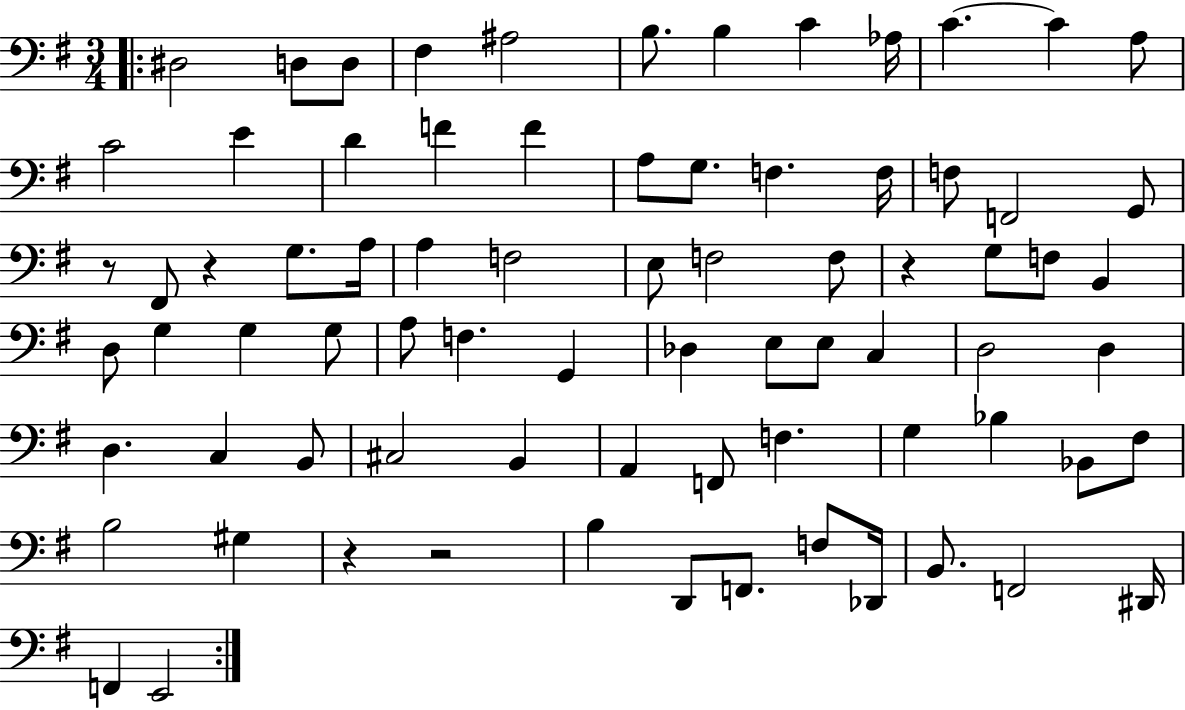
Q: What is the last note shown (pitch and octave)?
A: E2